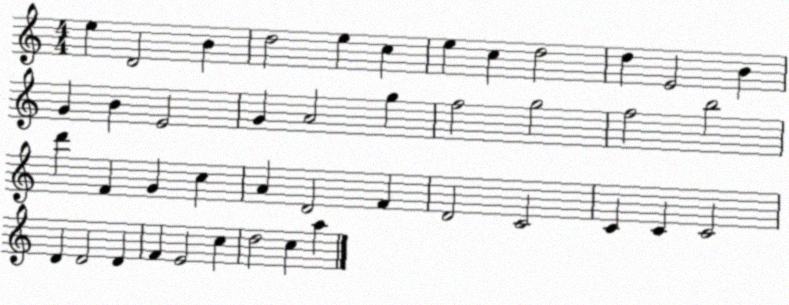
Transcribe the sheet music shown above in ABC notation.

X:1
T:
M:4/4
L:1/8
K:C
e2 D4 B2 | d4 e2 c2 | e2 c2 d4 | d2 E4 B2 |
G2 B2 E4 | G2 A4 g2 | f4 g4 | f4 b4 |
d'2 F2 G2 c2 | A2 D4 F2 | D4 C4 | C2 C2 C4 |
D2 D4 D2 | F2 E4 c2 | d4 c2 a2 |]